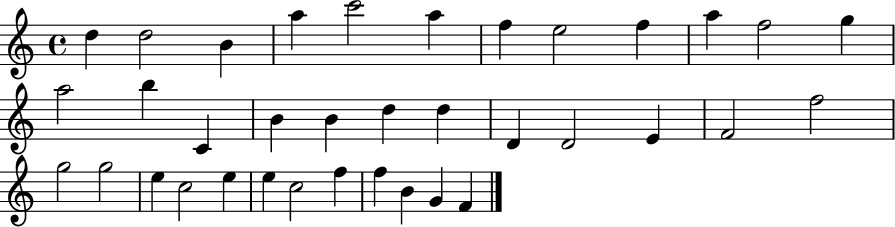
{
  \clef treble
  \time 4/4
  \defaultTimeSignature
  \key c \major
  d''4 d''2 b'4 | a''4 c'''2 a''4 | f''4 e''2 f''4 | a''4 f''2 g''4 | \break a''2 b''4 c'4 | b'4 b'4 d''4 d''4 | d'4 d'2 e'4 | f'2 f''2 | \break g''2 g''2 | e''4 c''2 e''4 | e''4 c''2 f''4 | f''4 b'4 g'4 f'4 | \break \bar "|."
}